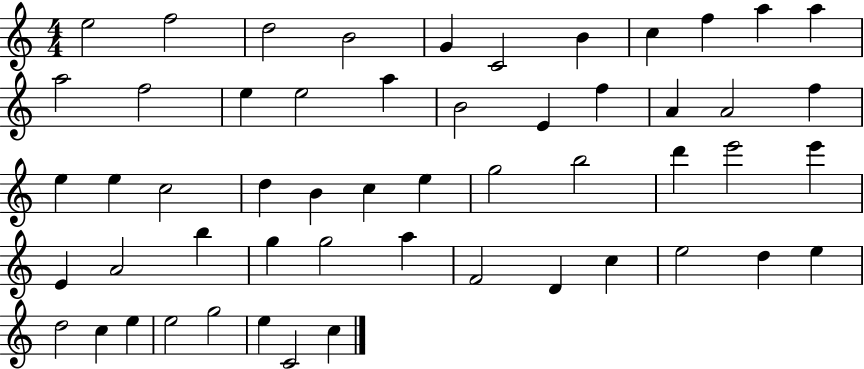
{
  \clef treble
  \numericTimeSignature
  \time 4/4
  \key c \major
  e''2 f''2 | d''2 b'2 | g'4 c'2 b'4 | c''4 f''4 a''4 a''4 | \break a''2 f''2 | e''4 e''2 a''4 | b'2 e'4 f''4 | a'4 a'2 f''4 | \break e''4 e''4 c''2 | d''4 b'4 c''4 e''4 | g''2 b''2 | d'''4 e'''2 e'''4 | \break e'4 a'2 b''4 | g''4 g''2 a''4 | f'2 d'4 c''4 | e''2 d''4 e''4 | \break d''2 c''4 e''4 | e''2 g''2 | e''4 c'2 c''4 | \bar "|."
}